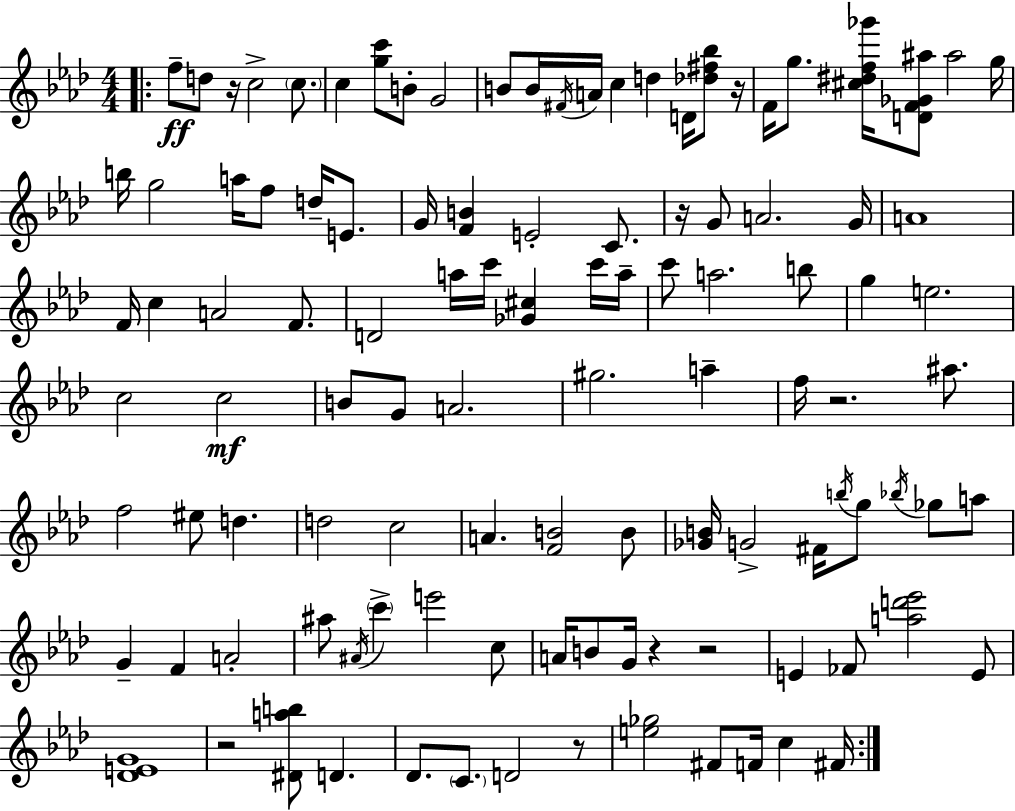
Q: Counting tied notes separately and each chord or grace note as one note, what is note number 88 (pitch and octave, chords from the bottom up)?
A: E4